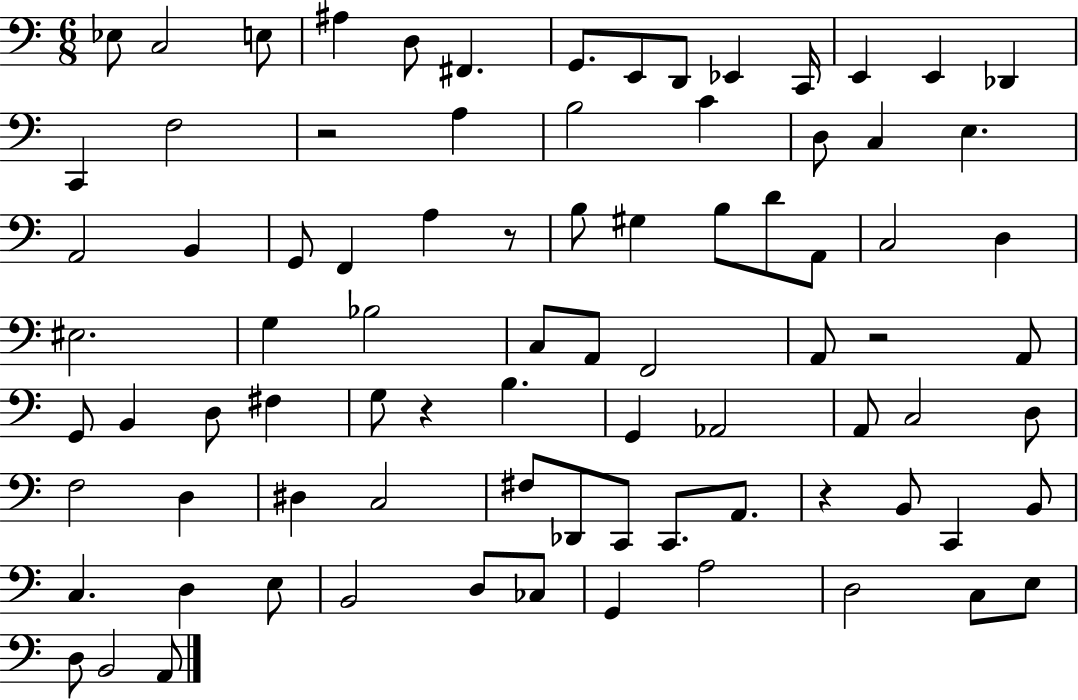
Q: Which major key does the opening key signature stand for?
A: C major